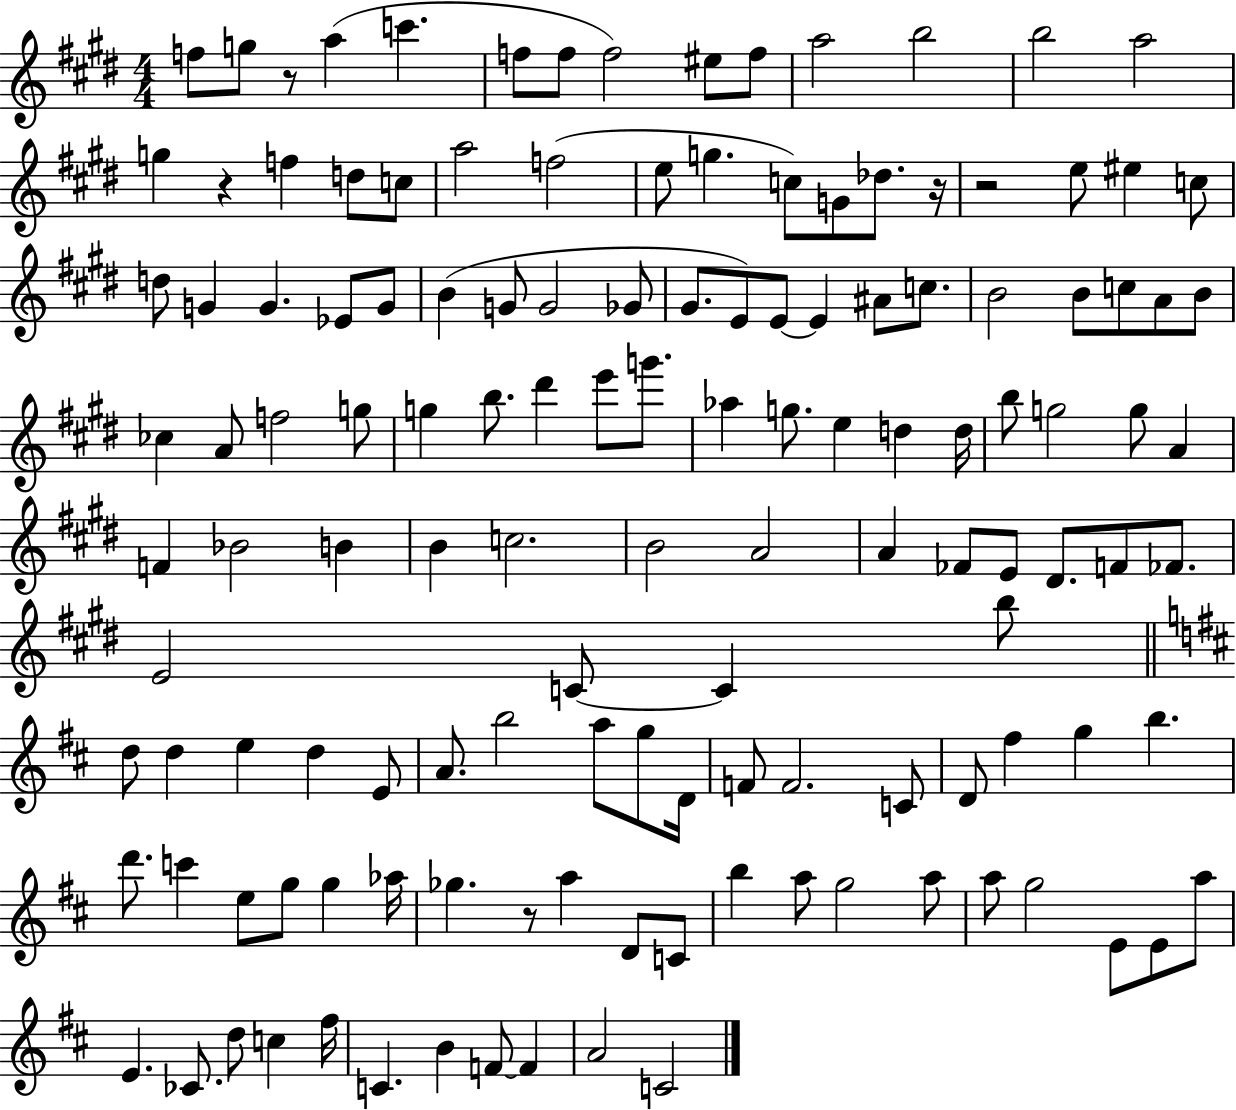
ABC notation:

X:1
T:
M:4/4
L:1/8
K:E
=f =g z (a2 =c'3 | =f =f =f4) ^e =f | a4 b4 | b4 a4 |
=g2 z2 =f2 =d =c | a4 (=f4 | e =g3 =c) =G _d3/2 z/2 | z4 e ^e2 =c |
=d =G2 =G3 _E =G | (B2 =G =G4 _G | G3/2 E) E- E2 ^A =c3/2 | B4 B =c A B |
_c2 A =f4 =g | =g2 b3/2 d'2 e' =g'3/2 | _a2 =g3/2 e2 =d2 =d/2 | b =g4 =g A2 |
=F2 _B4 =B2 | B2 =c6 | B4 A4 | A2 _F E D3/2 =F _F3/2 |
E4 =C- =C2 b ||
K:D
d d2 e2 d2 E | A3/2 b4 a g D/2 | =F =F6 =C | D f2 g2 b3 |
d'3/2 =c'2 e g g2 _a/2 | _g3 z a2 D =C | b2 a g4 a | a g4 E E a |
E3 _C3/2 d =c2 f/2 | =C3 B2 =F- =F2 | A4 =C4 |]